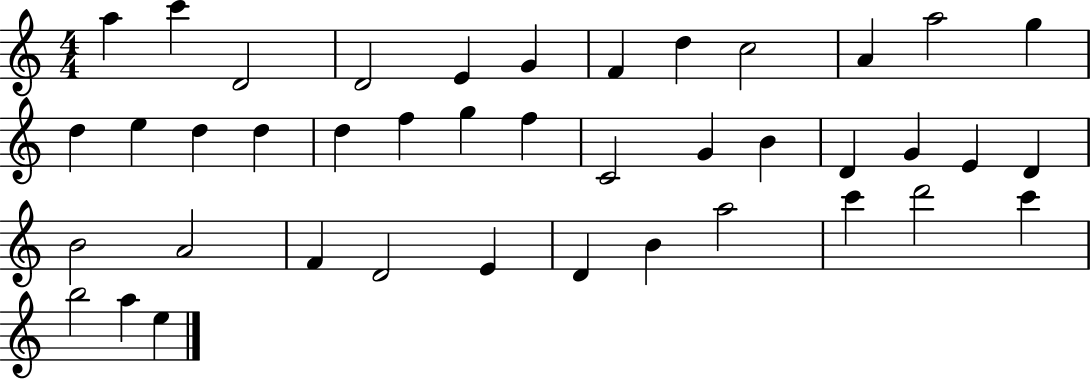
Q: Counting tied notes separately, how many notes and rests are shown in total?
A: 41